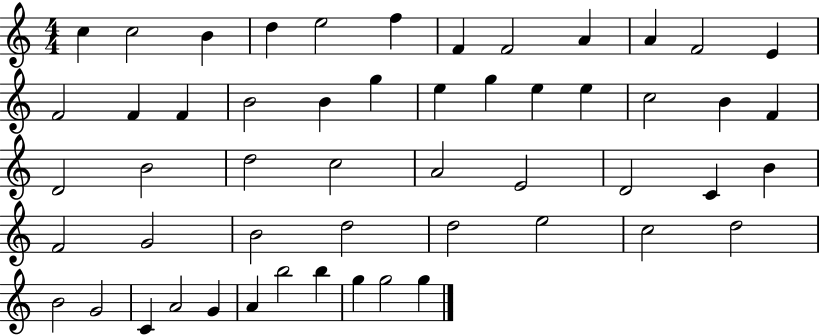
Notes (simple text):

C5/q C5/h B4/q D5/q E5/h F5/q F4/q F4/h A4/q A4/q F4/h E4/q F4/h F4/q F4/q B4/h B4/q G5/q E5/q G5/q E5/q E5/q C5/h B4/q F4/q D4/h B4/h D5/h C5/h A4/h E4/h D4/h C4/q B4/q F4/h G4/h B4/h D5/h D5/h E5/h C5/h D5/h B4/h G4/h C4/q A4/h G4/q A4/q B5/h B5/q G5/q G5/h G5/q